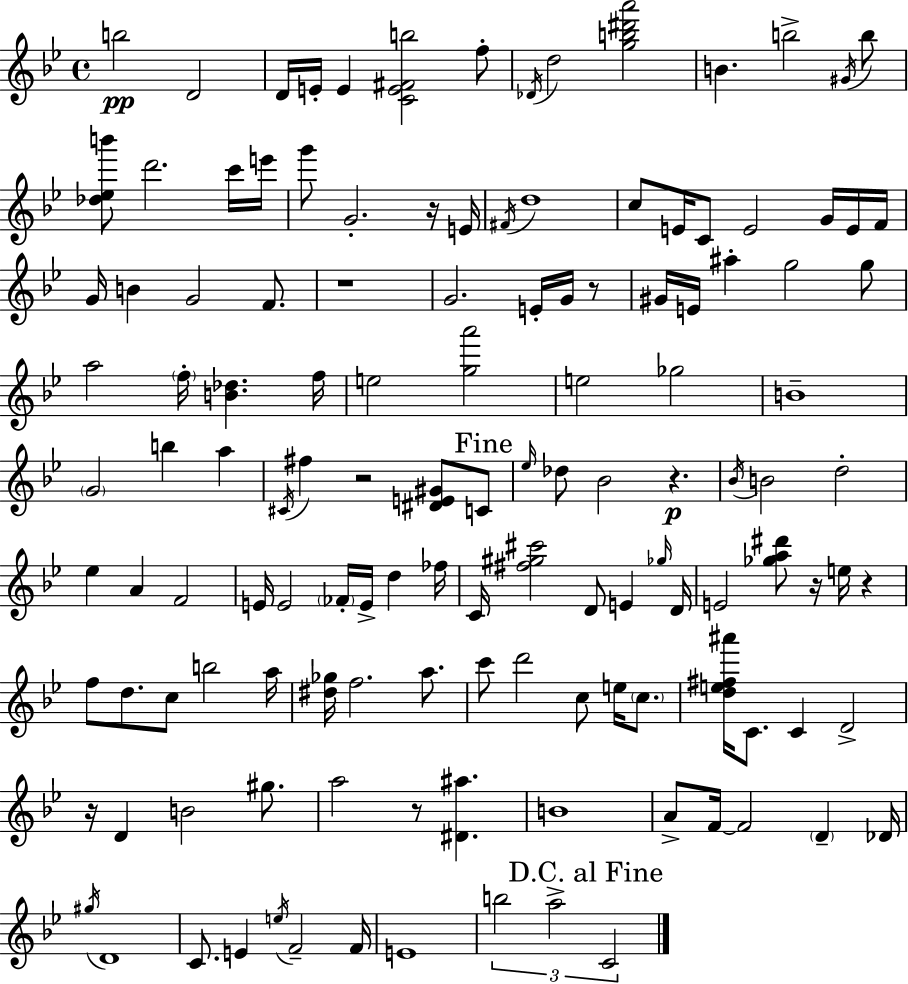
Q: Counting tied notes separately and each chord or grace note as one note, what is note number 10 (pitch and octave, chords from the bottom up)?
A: [G5,B5,D#6,A6]